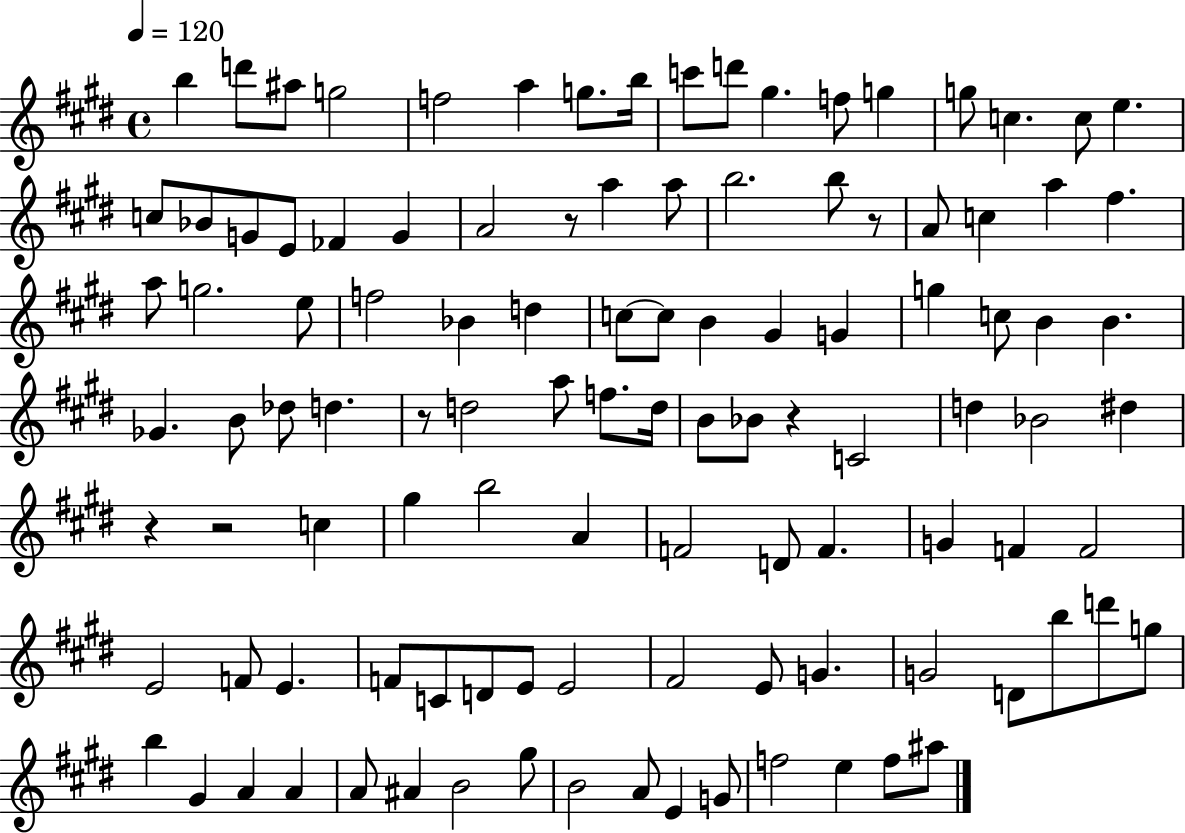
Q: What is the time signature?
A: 4/4